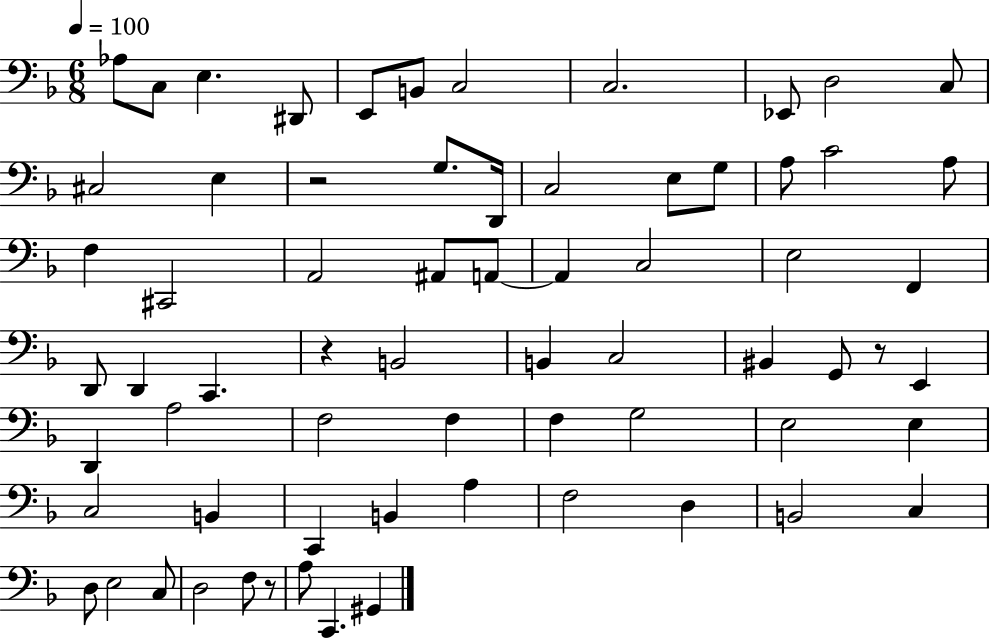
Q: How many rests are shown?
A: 4